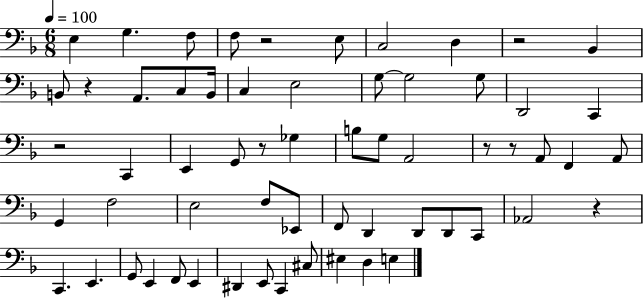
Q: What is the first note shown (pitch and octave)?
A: E3